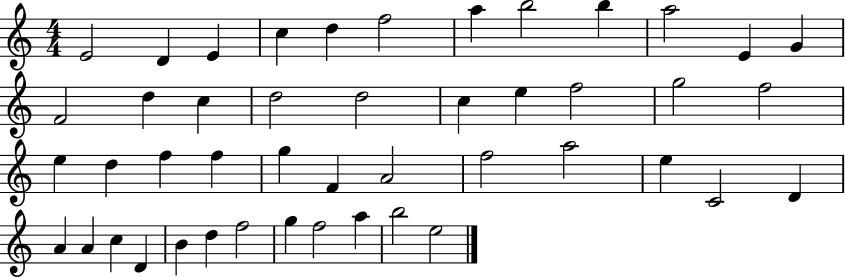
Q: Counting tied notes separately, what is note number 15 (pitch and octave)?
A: C5